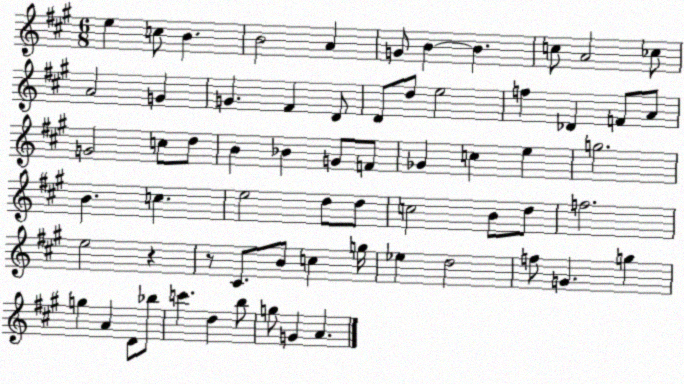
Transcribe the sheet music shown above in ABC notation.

X:1
T:
M:6/8
L:1/8
K:A
e2 =c B3 | B4 A2 | =G B2- B3 | =c A4 _c |
A4 =G2 | =G3 F2 D | D d e4 | =f2 _D2 =F A |
=G4 =c d | B2 _B2 =G =F | _G2 =c2 e2 | =g6 |
B3 =c3 | e4 d d | =c4 B d | =f6 |
e4 z2 | z C3/2 B =c2 =g/2 | _e2 d4 | =f =G3 =g2 |
=g2 A2 D _b | =c'3 d2 b | =g =G2 A3 |]